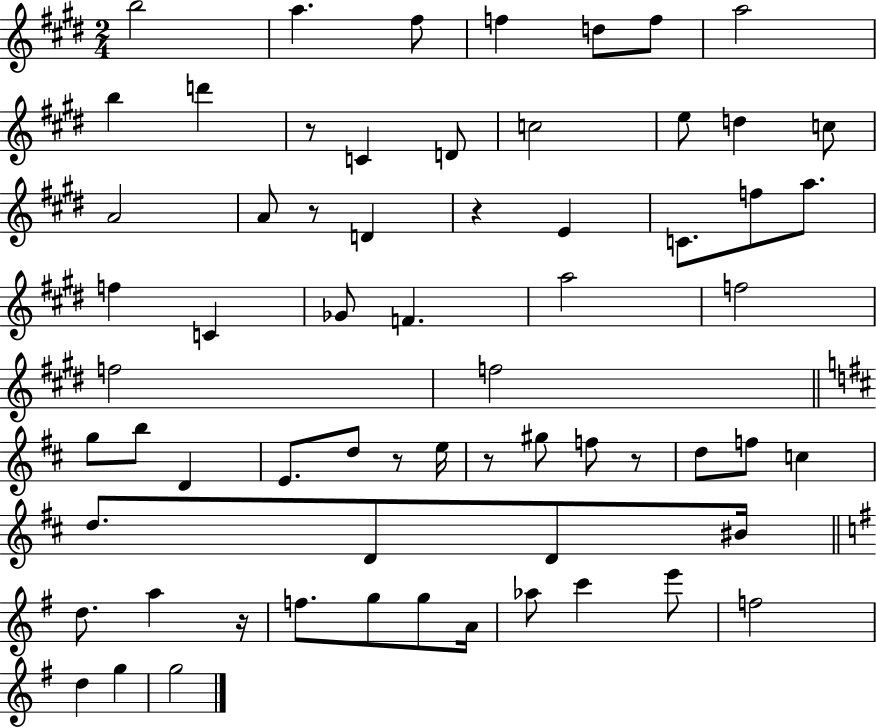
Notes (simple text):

B5/h A5/q. F#5/e F5/q D5/e F5/e A5/h B5/q D6/q R/e C4/q D4/e C5/h E5/e D5/q C5/e A4/h A4/e R/e D4/q R/q E4/q C4/e. F5/e A5/e. F5/q C4/q Gb4/e F4/q. A5/h F5/h F5/h F5/h G5/e B5/e D4/q E4/e. D5/e R/e E5/s R/e G#5/e F5/e R/e D5/e F5/e C5/q D5/e. D4/e D4/e B#4/s D5/e. A5/q R/s F5/e. G5/e G5/e A4/s Ab5/e C6/q E6/e F5/h D5/q G5/q G5/h